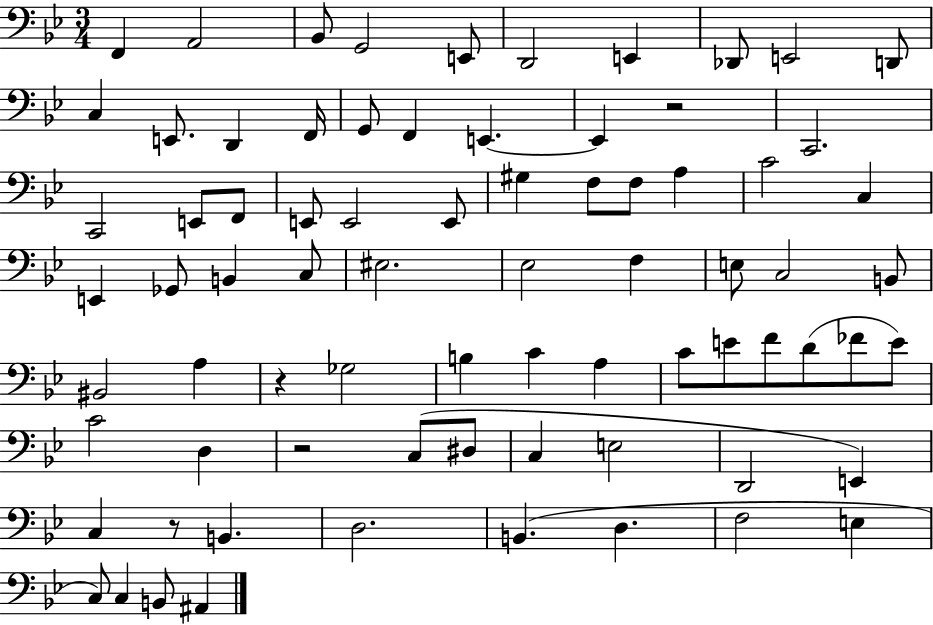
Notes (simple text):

F2/q A2/h Bb2/e G2/h E2/e D2/h E2/q Db2/e E2/h D2/e C3/q E2/e. D2/q F2/s G2/e F2/q E2/q. E2/q R/h C2/h. C2/h E2/e F2/e E2/e E2/h E2/e G#3/q F3/e F3/e A3/q C4/h C3/q E2/q Gb2/e B2/q C3/e E#3/h. Eb3/h F3/q E3/e C3/h B2/e B#2/h A3/q R/q Gb3/h B3/q C4/q A3/q C4/e E4/e F4/e D4/e Fb4/e E4/e C4/h D3/q R/h C3/e D#3/e C3/q E3/h D2/h E2/q C3/q R/e B2/q. D3/h. B2/q. D3/q. F3/h E3/q C3/e C3/q B2/e A#2/q